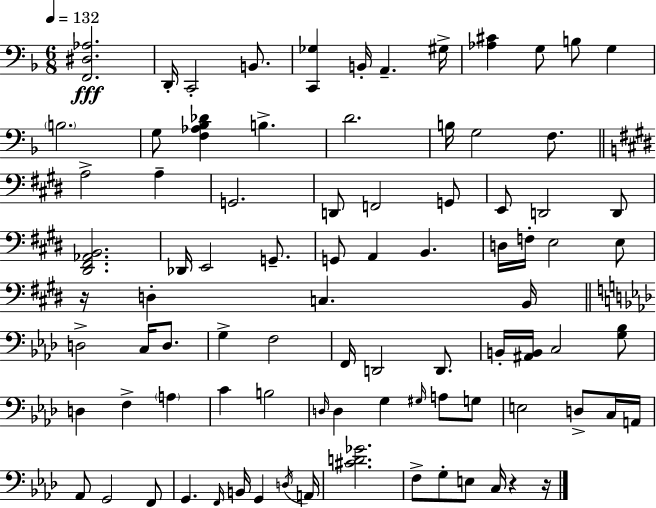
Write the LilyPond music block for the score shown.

{
  \clef bass
  \numericTimeSignature
  \time 6/8
  \key f \major
  \tempo 4 = 132
  <f, dis aes>2.\fff | d,16-. c,2-. b,8. | <c, ges>4 b,16-. a,4.-- gis16-> | <aes cis'>4 g8 b8 g4 | \break \parenthesize b2. | g8 <f aes bes des'>4 b4.-> | d'2. | b16 g2 f8. | \break \bar "||" \break \key e \major a2-> a4-- | g,2. | d,8 f,2 g,8 | e,8 d,2 d,8 | \break <dis, fis, aes, b,>2. | des,16 e,2 g,8.-- | g,8 a,4 b,4. | d16 f16-. e2 e8 | \break r16 d4-. c4. b,16 | \bar "||" \break \key aes \major d2-> c16 d8. | g4-> f2 | f,16 d,2 d,8. | b,16-. <ais, b,>16 c2 <g bes>8 | \break d4 f4-> \parenthesize a4 | c'4 b2 | \grace { d16 } d4 g4 \grace { gis16 } a8 g8 | e2 d8-> c16 a,16 | \break aes,8 g,2 f,8 | g,4. \grace { f,16 } b,16 g,4 \acciaccatura { d16 } a,16 | <cis' d' ges'>2. | f8-> g8-. e8 c16 r4 r16 | \break \bar "|."
}